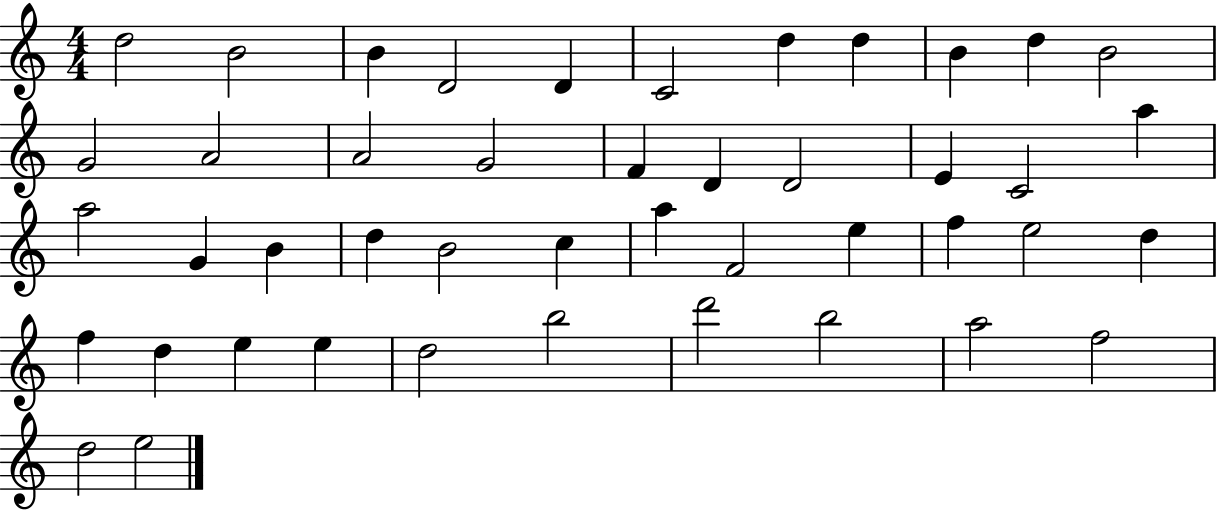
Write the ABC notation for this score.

X:1
T:
M:4/4
L:1/8
K:C
d4 B4 | B2 D4 D2 | C4 d2 d2 | B2 d2 B4 |
G4 A4 | A4 G4 | F2 D2 D4 | E2 C4 a2 |
a4 G2 B2 | d2 B4 c2 | a2 F4 e2 | f2 e4 d2 |
f2 d2 e2 e2 | d4 b4 | d'4 b4 | a4 f4 |
d4 e4 |]